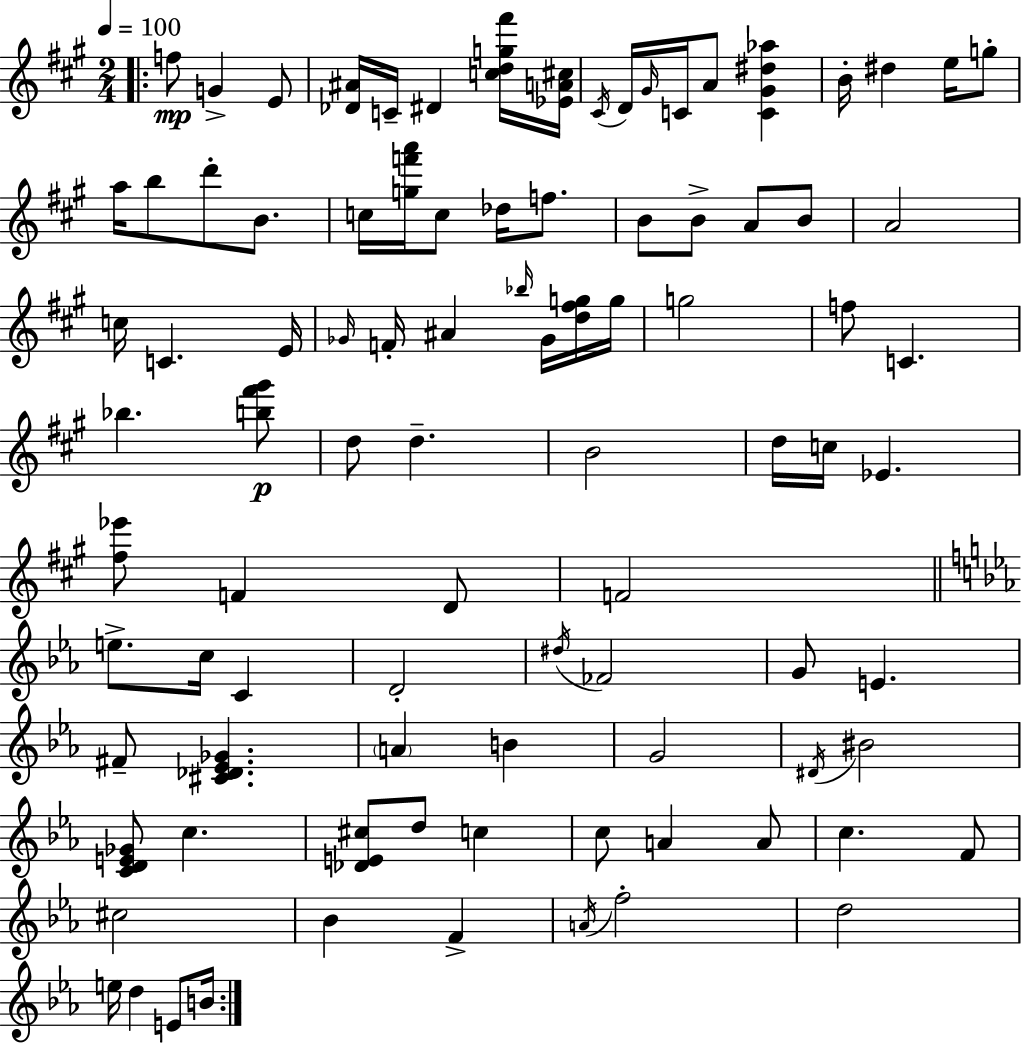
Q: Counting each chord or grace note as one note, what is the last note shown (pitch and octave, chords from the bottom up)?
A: B4